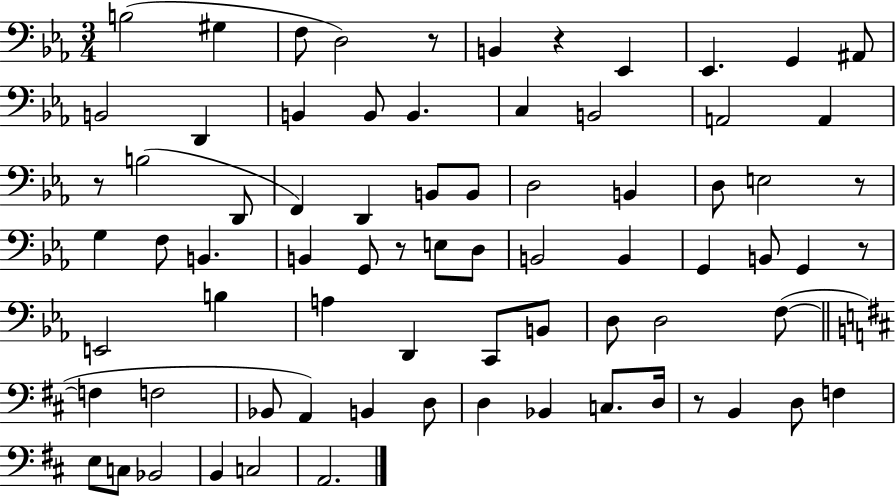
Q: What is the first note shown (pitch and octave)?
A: B3